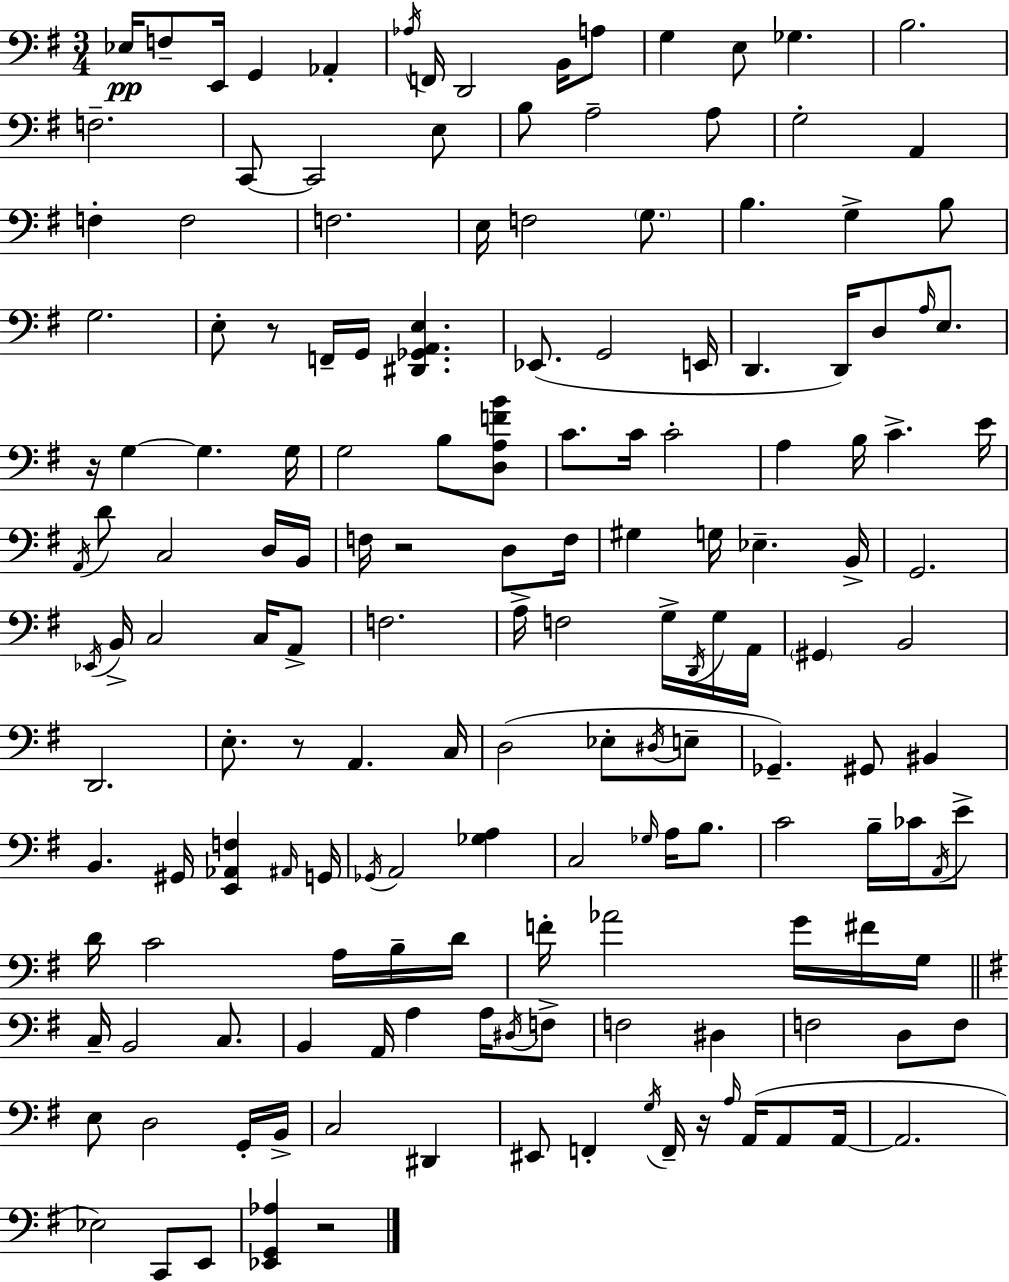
X:1
T:
M:3/4
L:1/8
K:G clef=bass
!pp!_E,/2 !tenuto!=F, =E,,/2 G,,2 ._A,,2 | {/_A,/2} =F,,/2 D,,4 B,,/2 =A, | G,2 E, _G,3 | B,6 |
!tenuto!=F,6 | C,,- C,,4 E, | B, !tenuto!A,4 A, | .G,4 A,,2 |
.=F,2 =F,4 | =F,6 | E,/2 =F,4 G,3/2 | B,3 !accent!G,2 B, |
G,6 | .E, z !tenuto!=F,,/2 G,,/2 [^D,,_G,,A,,E,]3 | (_E,,3/2 G,,4 =E,,/2 | D,,3 D,,/2) D, {A,/2} E,3/2 |
z/2 G,2- G,3 G,/2 | G,4 B, [D,A,=FB] | C3/2 C/2 .C4 | A,2 B,/2 !accent!C3 E/2 |
{/A,,/2} D C,4 D,/2 B,,/2 | =F,/2 z4 D, =F,/2 | ^G,2 =G,/2 !tenuto!_E,3 !accent!B,,/2 | G,,6 |
{/_E,,/2} !accent!B,,/2 C,4 C,/2 !accent!A,, | =F,6 | !accent!A,/2 =F,4 !accent!G,/2 {/D,,/2} G,/2 A,,/2 | ^G,,2 B,,4 |
D,,6 | .E,3/2 z A,,3 C,/2 | (D,4 ._E, {/^D,/2} !tenuto!=E, | !tenuto!_G,,3) ^G,, ^B,,2 |
B,,3 ^G,,/2 [E,,_A,,=F,]2 {^A,,/2} =G,,/2 | {/_G,,/2} A,,4 [_G,A,]2 | C,4 {_G,/2} A,/2 B,3/2 | C4 !tenuto!B,/2 _C/2 {/A,,/2} !accent!E |
D/2 C4 A,/2 !tenuto!B,/2 D/2 | .=F/2 _A4 G/2 ^F/2 G,/2 ||
K:Em clef=bass
!tenuto!C,/2 B,,4 C,3/2 | B,,2 A,,/2 A,2 A,/2 {/^D,/2} !accent!=F, | =F,4 ^D,2 | =F,4 D, =F, |
E, D,4 .G,,/2 !accent!B,,/2 | C,4 ^D,,2 | ^E,, .=F,,2 {/G,/2} !tenuto!=F,,/2 z/2 {A,/2} (A,,/2 A,, A,,/2- | A,,6 |
_E,4) C,, =E,, | [_E,,G,,_A,]2 z4 |]